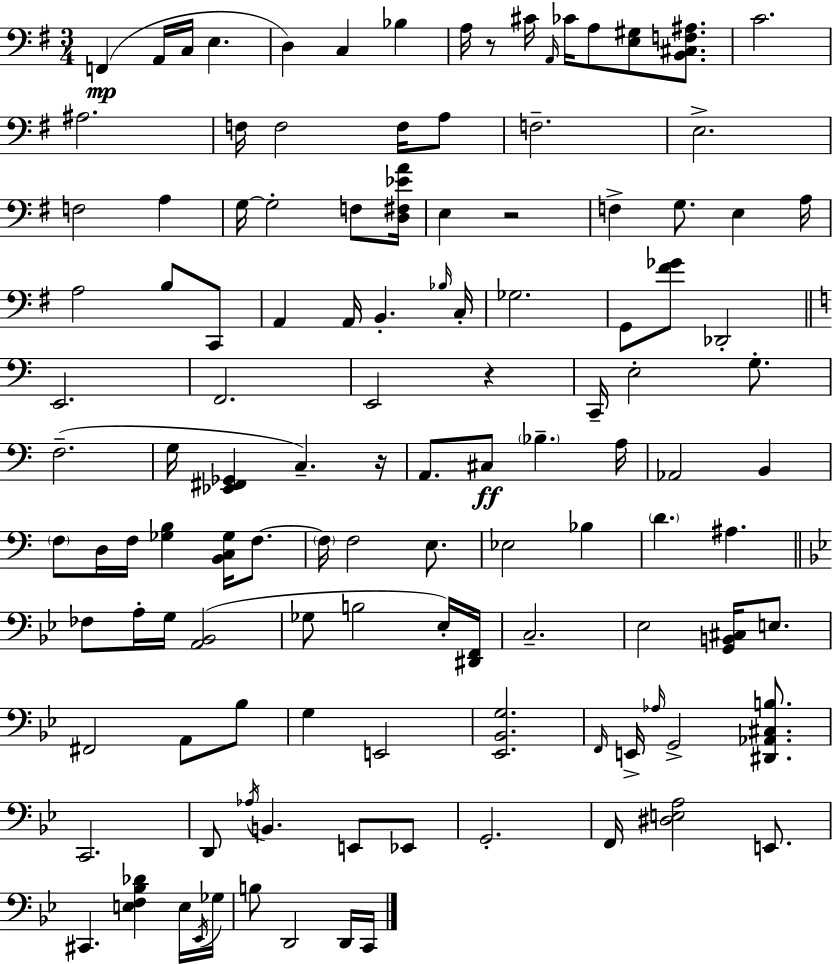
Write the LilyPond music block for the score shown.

{
  \clef bass
  \numericTimeSignature
  \time 3/4
  \key g \major
  f,4(\mp a,16 c16 e4. | d4) c4 bes4 | a16 r8 cis'16 \grace { a,16 } ces'16 a8 <e gis>8 <b, cis f ais>8. | c'2. | \break ais2. | f16 f2 f16 a8 | f2.-- | e2.-> | \break f2 a4 | g16~ g2-. f8 <d fis ees' a'>16 | e4 r2 | f4-> g8. e4 a16 | \break a2 b8 c,8 | a,4 a,16 b,4.-. \grace { bes16 } c16-. | ges2. | g,8 <fis' ges'>8 des,2-. | \break \bar "||" \break \key c \major e,2. | f,2. | e,2 r4 | c,16-- e2-. g8.-. | \break f2.--( | g16 <ees, fis, ges,>4 c4.--) r16 | a,8. cis8\ff \parenthesize bes4.-- a16 | aes,2 b,4 | \break \parenthesize f8 d16 f16 <ges b>4 <b, c ges>16 f8.~ | \parenthesize f16 f2 e8. | ees2 bes4 | \parenthesize d'4. ais4. | \break \bar "||" \break \key bes \major fes8 a16-. g16 <a, bes,>2( | ges8 b2 ees16-.) <dis, f,>16 | c2.-- | ees2 <g, b, cis>16 e8. | \break fis,2 a,8 bes8 | g4 e,2 | <ees, bes, g>2. | \grace { f,16 } e,16-> \grace { aes16 } g,2-> <dis, aes, cis b>8. | \break c,2. | d,8 \acciaccatura { aes16 } b,4. e,8 ees,8 | g,2.-. | f,16 <dis e a>2 e,8. | \break cis,4. <e f bes des'>4 e16 \acciaccatura { ees,16 } ges16 | b8 d,2 d,16 c,16 | \bar "|."
}